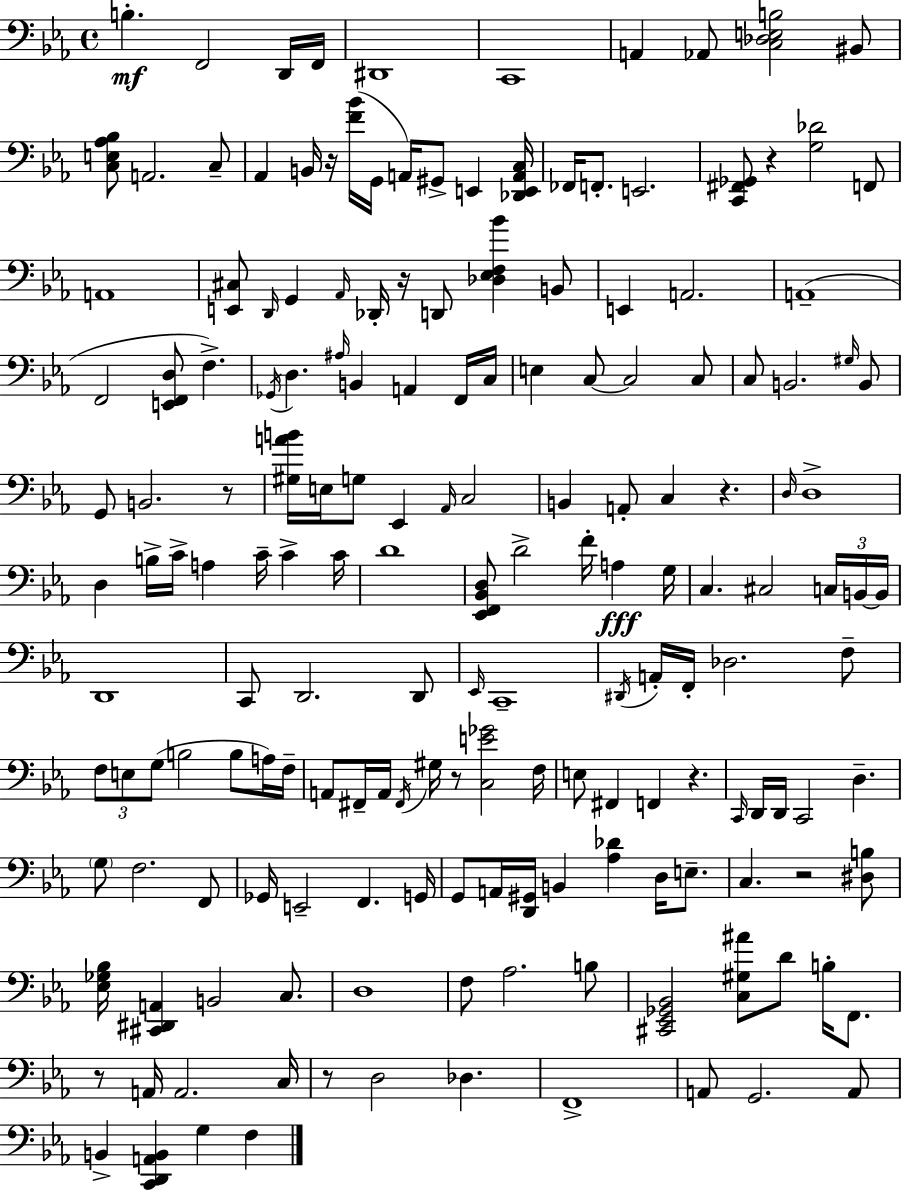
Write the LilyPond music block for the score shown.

{
  \clef bass
  \time 4/4
  \defaultTimeSignature
  \key c \minor
  b4.-.\mf f,2 d,16 f,16 | dis,1 | c,1 | a,4 aes,8 <c des e b>2 bis,8 | \break <c e aes bes>8 a,2. c8-- | aes,4 b,16 r16 <f' bes'>16( g,16 a,16) gis,8-> e,4 <des, e, a, c>16 | fes,16 f,8.-. e,2. | <c, fis, ges,>8 r4 <g des'>2 f,8 | \break a,1 | <e, cis>8 \grace { d,16 } g,4 \grace { aes,16 } des,16-. r16 d,8 <des ees f bes'>4 b,8 | e,4 a,2. | a,1--( | \break f,2 <e, f, d>8 f4.->) | \acciaccatura { ges,16 } d4. \grace { ais16 } b,4 a,4 f,16 c16 | e4 c8~ c2 c8 | c8 b,2. \grace { gis16 } b,8 | \break g,8 b,2. r8 | <gis a' b'>16 e16 g8 ees,4 \grace { aes,16 } c2 | b,4 a,8-. c4 r4. | \grace { d16 } d1-> | \break d4 b16-> c'16-> a4 c'16-- c'4-> c'16 | d'1 | <ees, f, bes, d>8 d'2-> f'16-. a4\fff g16 | c4. cis2 \tuplet 3/2 { c16 b,16~ b,16 } | \break d,1 | c,8 d,2. d,8 | \grace { ees,16 } c,1-- | \acciaccatura { dis,16 } a,16-. f,16-. des2. f8-- | \break \tuplet 3/2 { f8 e8 g8( } b2 b8 a16) f16-- | a,8 fis,16-- a,16 \acciaccatura { fis,16 } gis16 r8 <c e' ges'>2 f16 | e8 fis,4 f,4 r4. | \grace { c,16 } d,16 d,16 c,2 d4.-- | \break \parenthesize g8 f2. f,8 | ges,16 e,2-- f,4. g,16 | g,8 a,16 <d, gis,>16 b,4 <aes des'>4 d16 e8.-- | c4. r2 <dis b>8 | \break <ees ges bes>16 <cis, dis, a,>4 b,2 c8. | d1 | f8 aes2. b8 | <cis, ees, ges, bes,>2 <c gis ais'>8 d'8 b16-. f,8. | \break r8 a,16 a,2. c16 | r8 d2 des4. | f,1-> | a,8 g,2. a,8 | \break b,4-> <c, d, a, b,>4 g4 f4 | \bar "|."
}